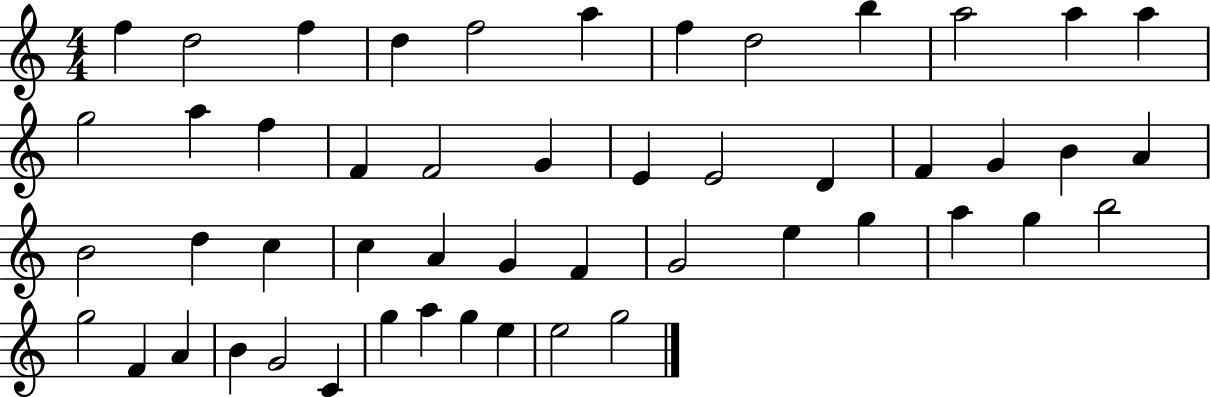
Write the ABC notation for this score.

X:1
T:
M:4/4
L:1/8
K:C
f2 d4 f2 | d2 f4 a2 | f2 d4 b2 | a4 a2 a2 |
g4 a2 f2 | F2 F4 G2 | E2 E4 D2 | F2 G2 B2 A2 |
B4 d2 c2 | c2 A2 G2 F2 | G4 e2 g2 | a2 g2 b4 |
g4 F2 A2 | B2 G4 C2 | g2 a2 g2 e2 | e4 g4 |]